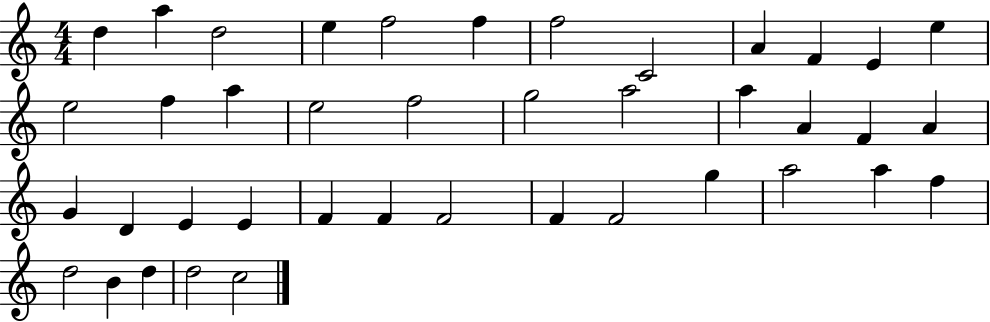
D5/q A5/q D5/h E5/q F5/h F5/q F5/h C4/h A4/q F4/q E4/q E5/q E5/h F5/q A5/q E5/h F5/h G5/h A5/h A5/q A4/q F4/q A4/q G4/q D4/q E4/q E4/q F4/q F4/q F4/h F4/q F4/h G5/q A5/h A5/q F5/q D5/h B4/q D5/q D5/h C5/h